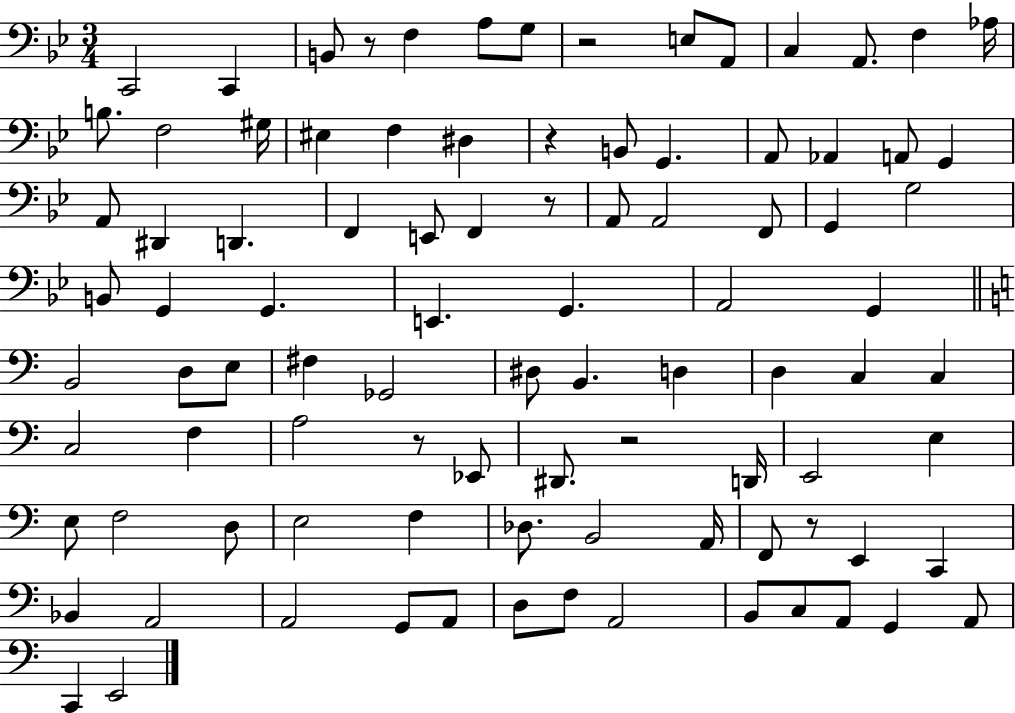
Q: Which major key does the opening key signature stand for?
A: Bb major